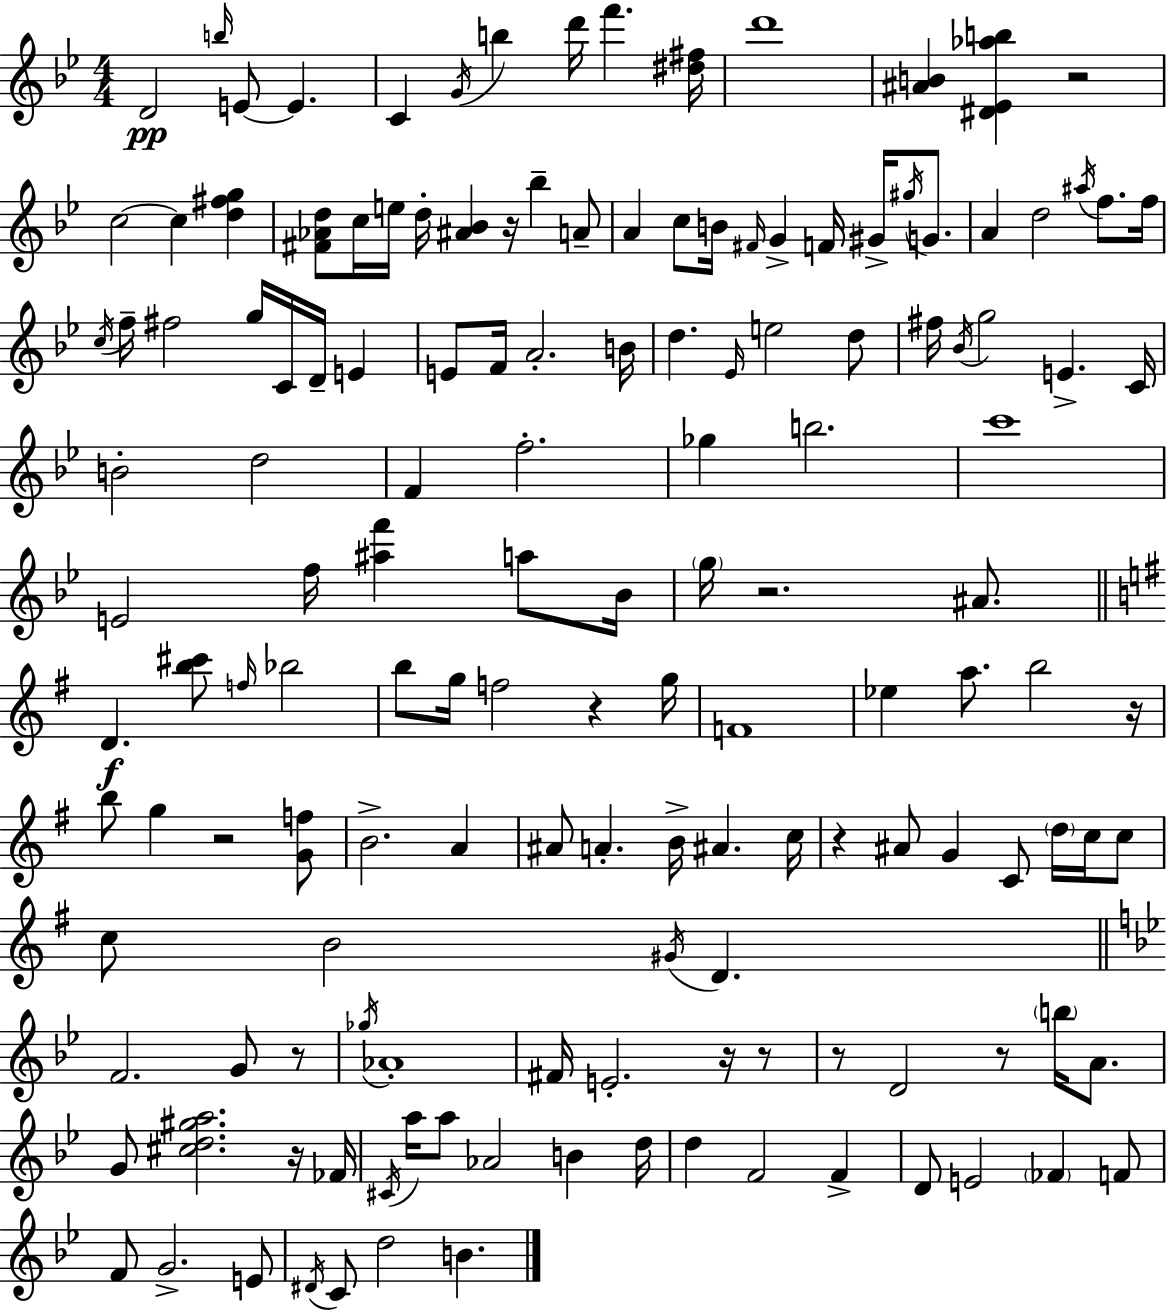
D4/h {B5/s} E4/e E4/q. C4/q {G4/s} B5/q D6/s F6/q. [D#5,F#5]/s D6/w [A#4,B4]/q [D#4,Eb4,Ab5,B5]/q R/h C5/h C5/q [D5,F#5,G5]/q [F#4,Ab4,D5]/e C5/s E5/s D5/s [A#4,Bb4]/q R/s Bb5/q A4/e A4/q C5/e B4/s {F#4/s} G4/q F4/s G#4/s {G#5/s} G4/e. A4/q D5/h {A#5/s} F5/e. F5/s {C5/s} F5/s F#5/h G5/s C4/s D4/s E4/q E4/e F4/s A4/h. B4/s D5/q. {Eb4/s} E5/h D5/e F#5/s {Bb4/s} G5/h E4/q. C4/s B4/h D5/h F4/q F5/h. Gb5/q B5/h. C6/w E4/h F5/s [A#5,F6]/q A5/e Bb4/s G5/s R/h. A#4/e. D4/q. [B5,C#6]/e {F5/s} Bb5/h B5/e G5/s F5/h R/q G5/s F4/w Eb5/q A5/e. B5/h R/s B5/e G5/q R/h [G4,F5]/e B4/h. A4/q A#4/e A4/q. B4/s A#4/q. C5/s R/q A#4/e G4/q C4/e D5/s C5/s C5/e C5/e B4/h {G#4/s} D4/q. F4/h. G4/e R/e {Gb5/s} Ab4/w F#4/s E4/h. R/s R/e R/e D4/h R/e B5/s A4/e. G4/e [C#5,D5,G#5,A5]/h. R/s Fb4/s {C#4/s} A5/s A5/e Ab4/h B4/q D5/s D5/q F4/h F4/q D4/e E4/h Fb4/q F4/e F4/e G4/h. E4/e {D#4/s} C4/e D5/h B4/q.